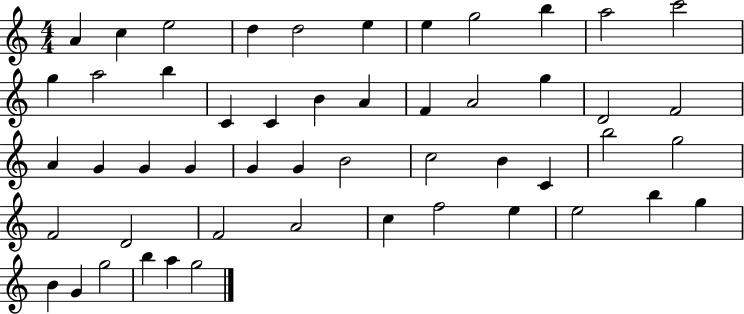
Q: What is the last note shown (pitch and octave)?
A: G5